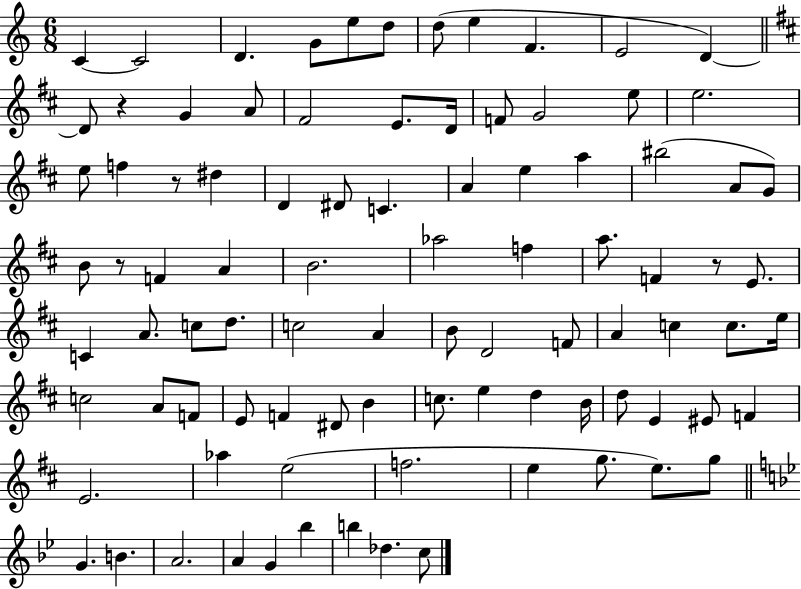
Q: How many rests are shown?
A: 4